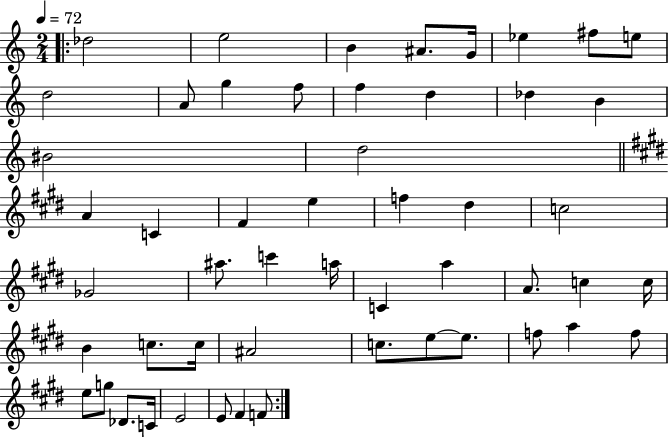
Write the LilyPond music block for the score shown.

{
  \clef treble
  \numericTimeSignature
  \time 2/4
  \key c \major
  \tempo 4 = 72
  \repeat volta 2 { \bar ".|:" des''2 | e''2 | b'4 ais'8. g'16 | ees''4 fis''8 e''8 | \break d''2 | a'8 g''4 f''8 | f''4 d''4 | des''4 b'4 | \break bis'2 | d''2 | \bar "||" \break \key e \major a'4 c'4 | fis'4 e''4 | f''4 dis''4 | c''2 | \break ges'2 | ais''8. c'''4 a''16 | c'4 a''4 | a'8. c''4 c''16 | \break b'4 c''8. c''16 | ais'2 | c''8. e''8~ e''8. | f''8 a''4 f''8 | \break e''8 g''8 des'8. c'16 | e'2 | e'8 fis'4 f'8 | }
}